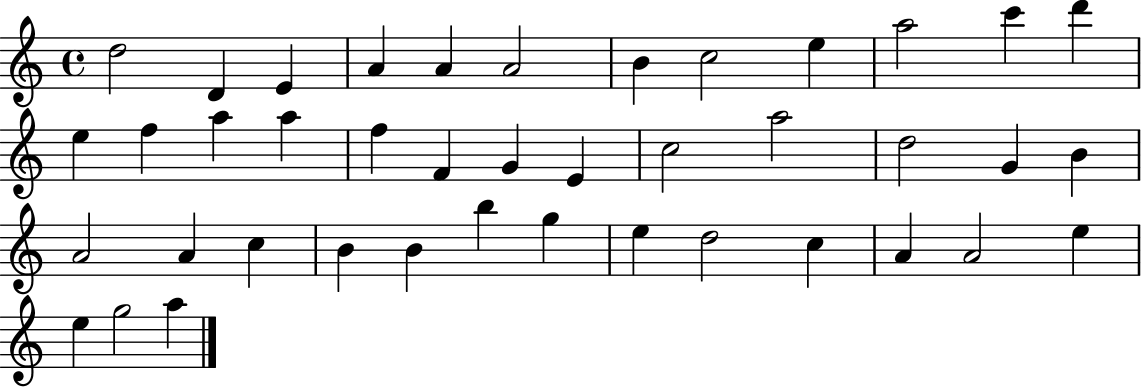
D5/h D4/q E4/q A4/q A4/q A4/h B4/q C5/h E5/q A5/h C6/q D6/q E5/q F5/q A5/q A5/q F5/q F4/q G4/q E4/q C5/h A5/h D5/h G4/q B4/q A4/h A4/q C5/q B4/q B4/q B5/q G5/q E5/q D5/h C5/q A4/q A4/h E5/q E5/q G5/h A5/q